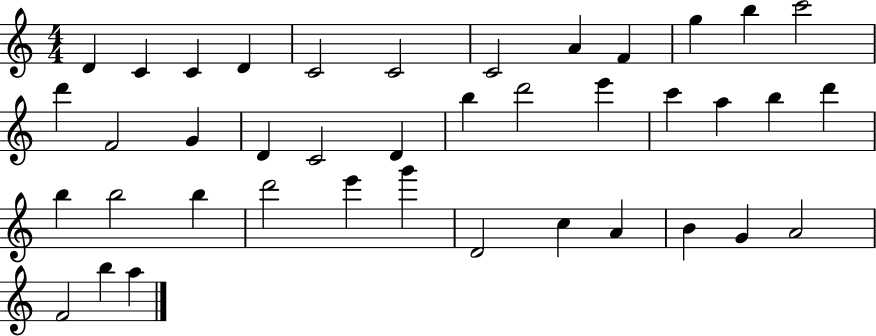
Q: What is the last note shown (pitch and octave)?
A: A5